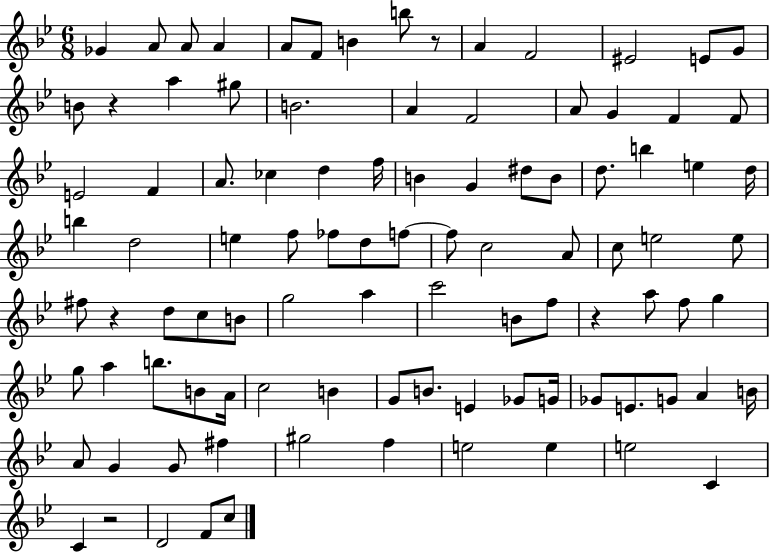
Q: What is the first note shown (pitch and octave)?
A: Gb4